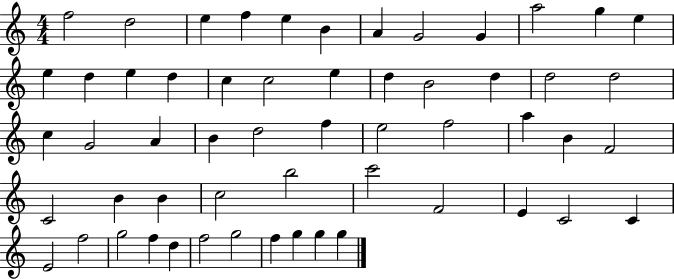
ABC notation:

X:1
T:
M:4/4
L:1/8
K:C
f4 d4 | e2 f2 e2 B2 | A2 G4 G2 | a4 g2 e2 |
e2 d2 e2 d2 | c2 c4 e2 | d2 B4 d2 | d4 d4 |
c2 G4 A2 | B2 d4 f2 | e4 f4 | a2 B2 F4 |
C4 B2 B2 | c4 b4 | c'4 F4 | E2 C4 C2 |
E4 f4 | g4 f2 d2 | f4 g4 | f2 g2 g2 g2 |]